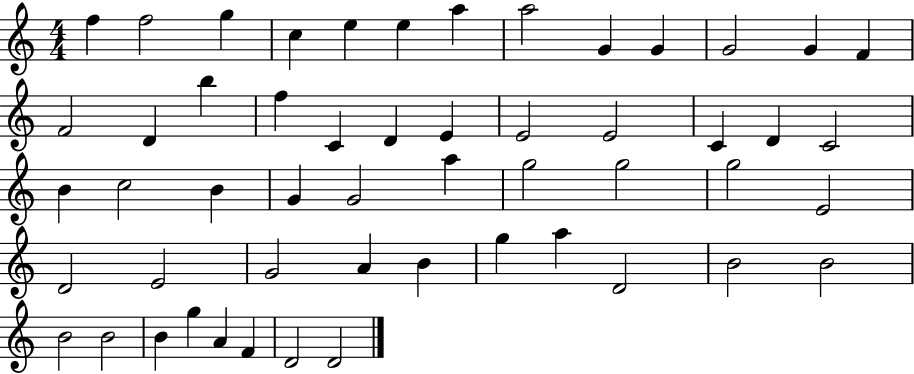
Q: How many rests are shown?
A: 0